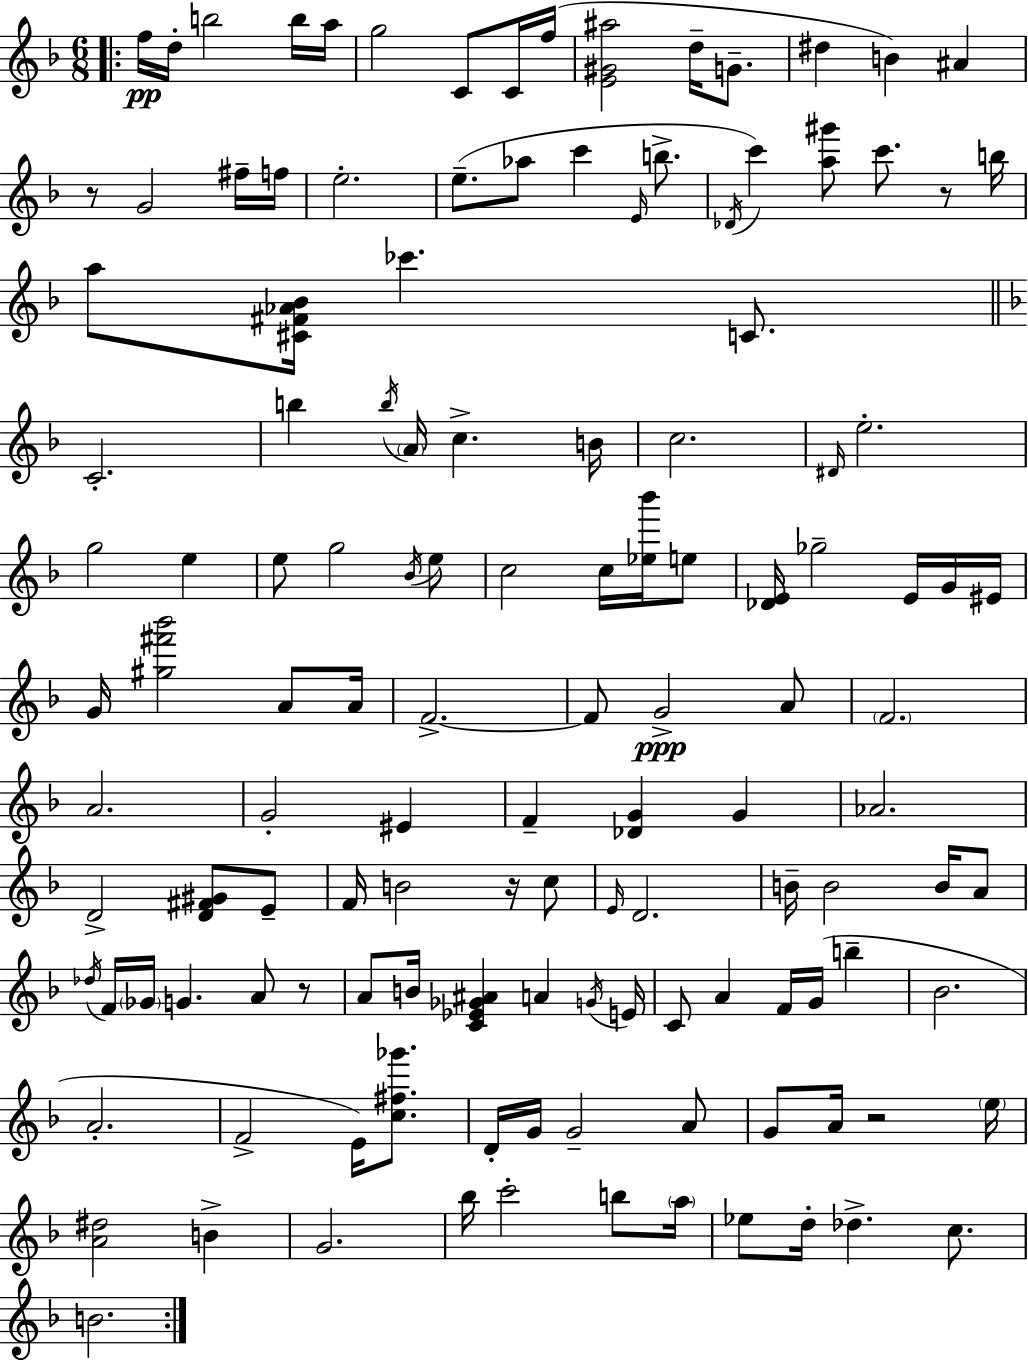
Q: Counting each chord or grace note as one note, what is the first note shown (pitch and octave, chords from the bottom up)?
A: F5